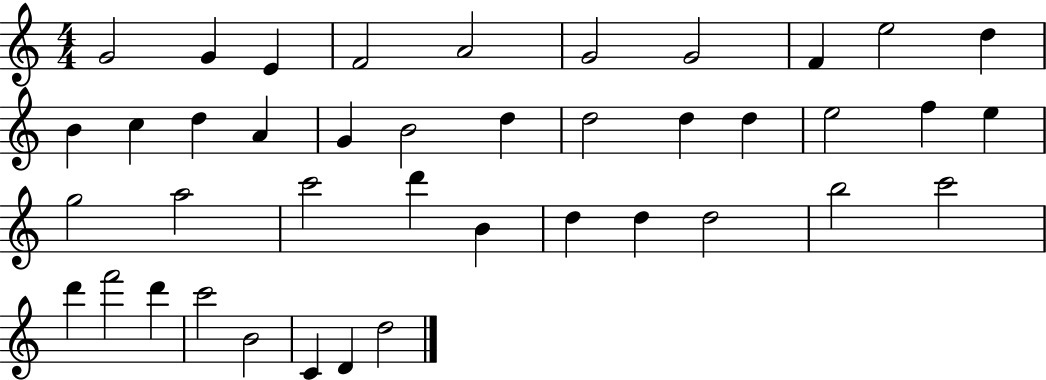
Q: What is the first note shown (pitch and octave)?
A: G4